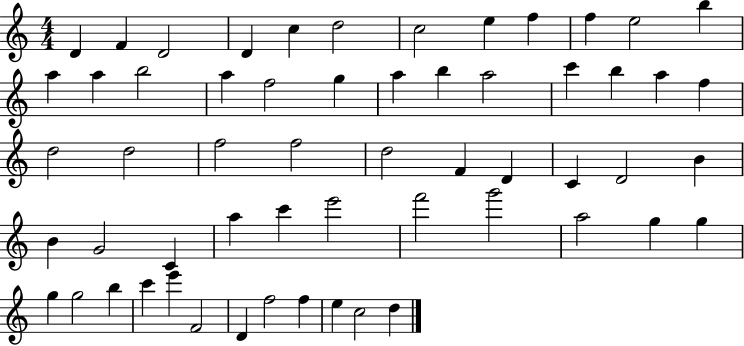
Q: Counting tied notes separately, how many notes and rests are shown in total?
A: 58